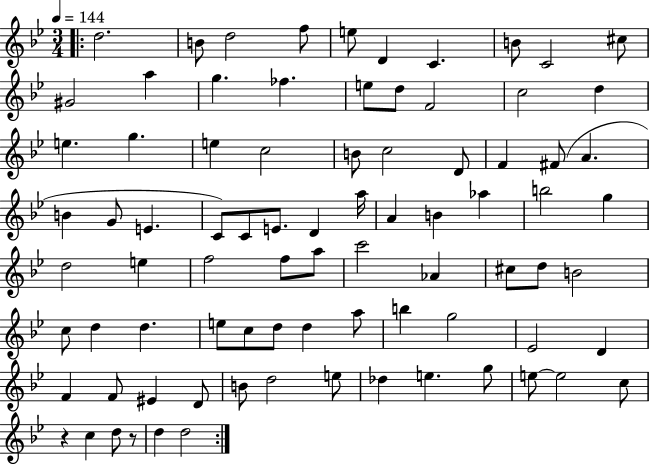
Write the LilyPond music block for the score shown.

{
  \clef treble
  \numericTimeSignature
  \time 3/4
  \key bes \major
  \tempo 4 = 144
  \repeat volta 2 { \bar ".|:" d''2. | b'8 d''2 f''8 | e''8 d'4 c'4. | b'8 c'2 cis''8 | \break gis'2 a''4 | g''4. fes''4. | e''8 d''8 f'2 | c''2 d''4 | \break e''4. g''4. | e''4 c''2 | b'8 c''2 d'8 | f'4 fis'8( a'4. | \break b'4 g'8 e'4. | c'8) c'8 e'8. d'4 a''16 | a'4 b'4 aes''4 | b''2 g''4 | \break d''2 e''4 | f''2 f''8 a''8 | c'''2 aes'4 | cis''8 d''8 b'2 | \break c''8 d''4 d''4. | e''8 c''8 d''8 d''4 a''8 | b''4 g''2 | ees'2 d'4 | \break f'4 f'8 eis'4 d'8 | b'8 d''2 e''8 | des''4 e''4. g''8 | e''8~ e''2 c''8 | \break r4 c''4 d''8 r8 | d''4 d''2 | }
}